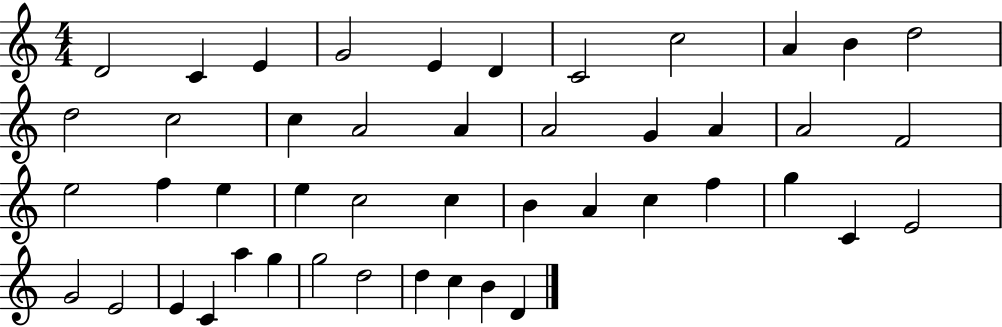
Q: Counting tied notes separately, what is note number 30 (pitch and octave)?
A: C5